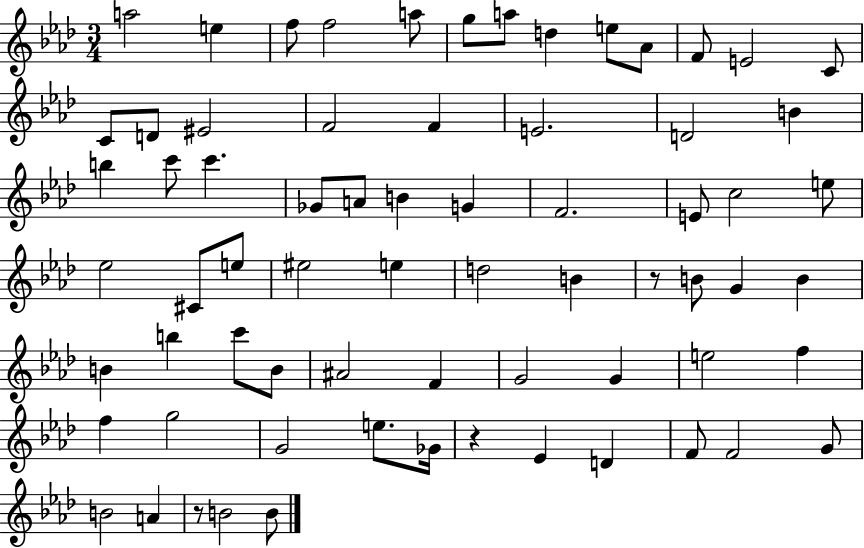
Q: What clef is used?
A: treble